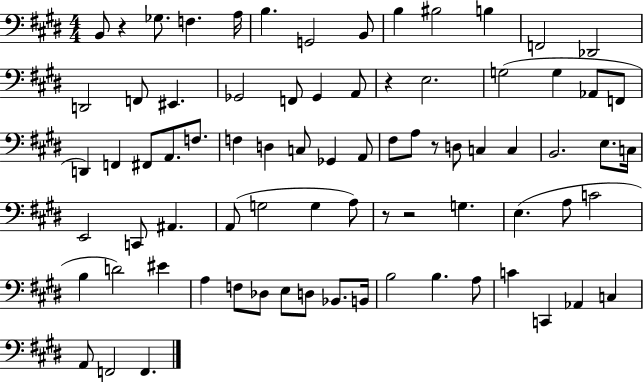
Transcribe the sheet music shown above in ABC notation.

X:1
T:
M:4/4
L:1/8
K:E clef=bass
B,, z2 _G,3/2 =F,3 A,/2 | B,3 =G,,4 B,, | B,2 ^B,4 =B,2 | =F,,4 _D,,4 |
=D,,4 =F,, ^E,,3 | _G,,4 =F,, _G,,2 A,, | z2 E,6 | (=G,4 =G,2 _A,, =F,, |
=D,,2) =F,,2 ^F,, A,,3/2 =F,3/2 | =F,2 =D,2 =C, _G,,2 A,, | F, A, z =D, =C,2 =C,2 | B,,6 E,3/2 =C,/2 |
E,,4 =C,, ^A,,3 | (A,, =G,4 =G,2 A,) | z z4 =G,3 | (E,3 A, =C4 |
B,2 =D4) ^E2 | A,2 =F, _D, E, =D, _B,,3/2 =B,,/2 | B,4 B,3 A, | =C2 =C,,2 _A,,2 =C,2 |
A,, =F,,4 =F,,3 |]